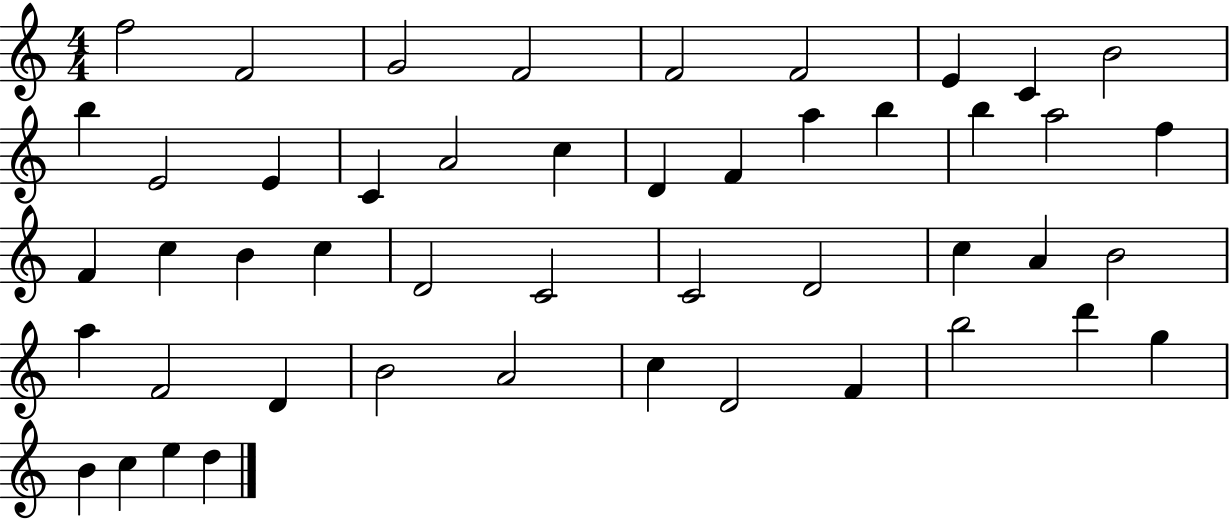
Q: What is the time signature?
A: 4/4